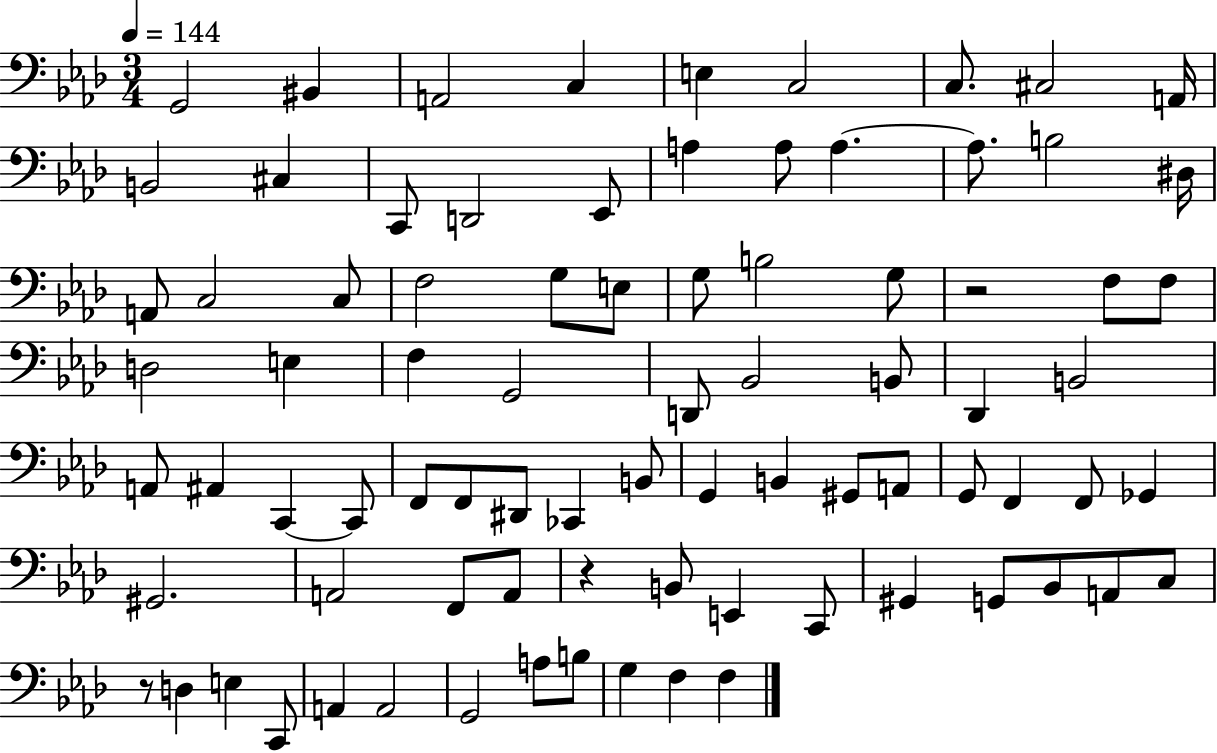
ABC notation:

X:1
T:
M:3/4
L:1/8
Q:1/4=144
K:Ab clef=bass
G,,4 ^B,,2 | =A,,4 C,2 | =E,2 C,4 | C,3/2 ^C,4 =A,,/2 |
=B,,4 ^C,2 | C,, =D,,4 E,, | =A,2 =A, =A,3- | =A,3/2 =B,4 ^D,/2 |
=A,, C,4 C, | F,4 G, =E, | G, =B,4 G, | z4 F, F, |
=D,4 =E,2 | F,2 G,,4 | =D,, B,,4 =B,, | D,,2 =B,,4 |
=A,, ^A,,2 C,,2- C,, | F,, F,, ^D,, _C,,2 =B,, | G,,2 =B,,2 ^G,, =A,, | G,, F,,2 F,, _G,,2 |
^G,,6 | =A,,4 F,, =A,, | z2 =B,, =E,,2 C,, | ^G,,2 =G,, B,, =A,, C, |
z =D,2 =E,2 C,, | =A,,2 =A,,4 | G,,4 =A, =B, | G,2 F,2 F,2 |]